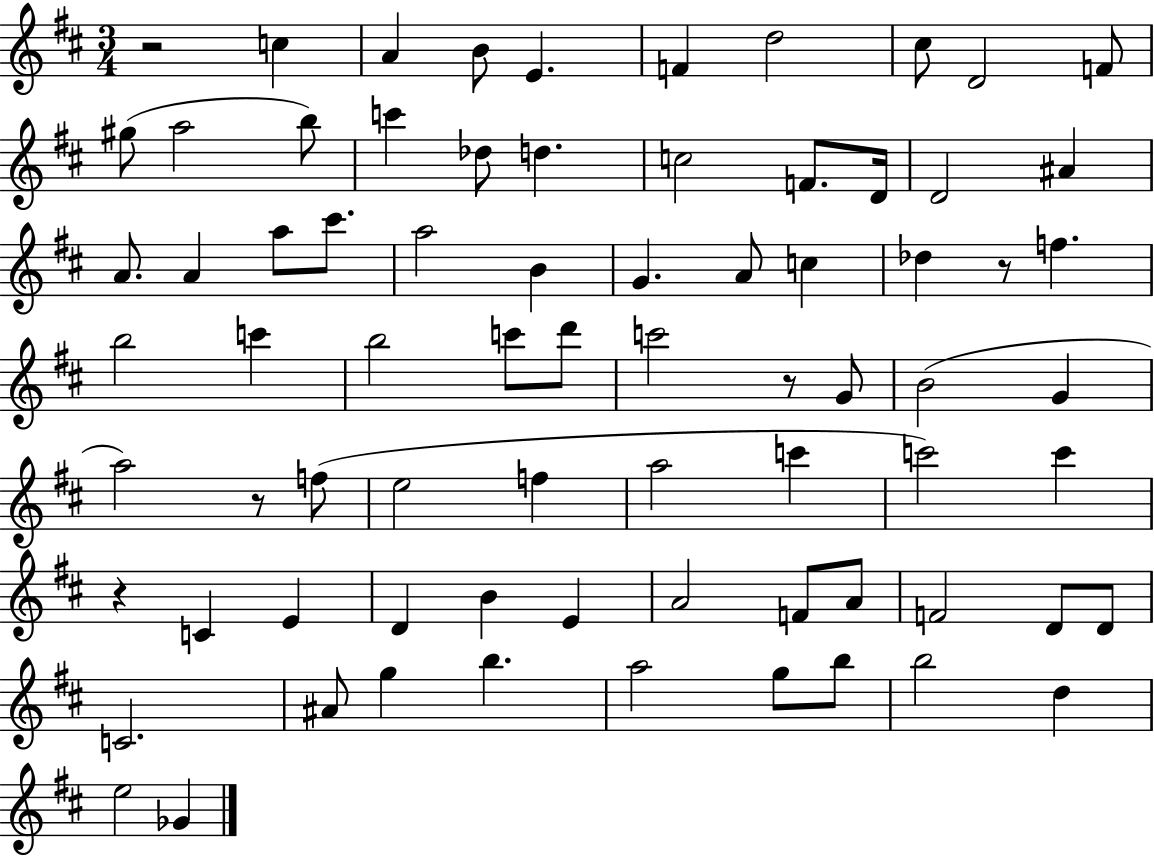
{
  \clef treble
  \numericTimeSignature
  \time 3/4
  \key d \major
  r2 c''4 | a'4 b'8 e'4. | f'4 d''2 | cis''8 d'2 f'8 | \break gis''8( a''2 b''8) | c'''4 des''8 d''4. | c''2 f'8. d'16 | d'2 ais'4 | \break a'8. a'4 a''8 cis'''8. | a''2 b'4 | g'4. a'8 c''4 | des''4 r8 f''4. | \break b''2 c'''4 | b''2 c'''8 d'''8 | c'''2 r8 g'8 | b'2( g'4 | \break a''2) r8 f''8( | e''2 f''4 | a''2 c'''4 | c'''2) c'''4 | \break r4 c'4 e'4 | d'4 b'4 e'4 | a'2 f'8 a'8 | f'2 d'8 d'8 | \break c'2. | ais'8 g''4 b''4. | a''2 g''8 b''8 | b''2 d''4 | \break e''2 ges'4 | \bar "|."
}